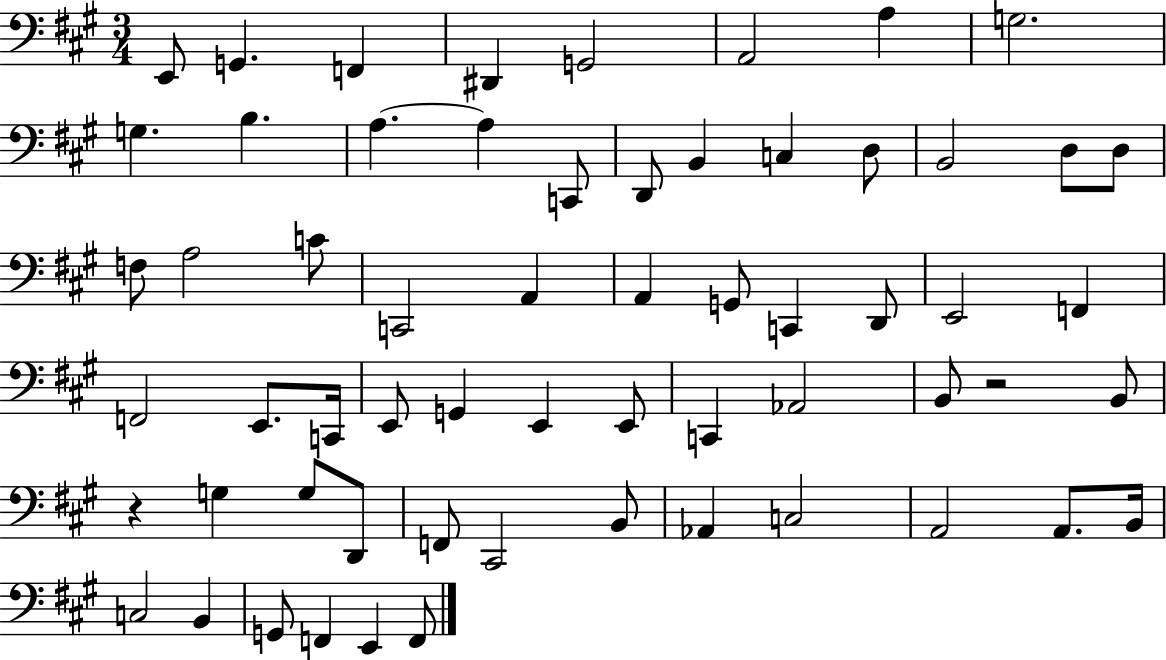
E2/e G2/q. F2/q D#2/q G2/h A2/h A3/q G3/h. G3/q. B3/q. A3/q. A3/q C2/e D2/e B2/q C3/q D3/e B2/h D3/e D3/e F3/e A3/h C4/e C2/h A2/q A2/q G2/e C2/q D2/e E2/h F2/q F2/h E2/e. C2/s E2/e G2/q E2/q E2/e C2/q Ab2/h B2/e R/h B2/e R/q G3/q G3/e D2/e F2/e C#2/h B2/e Ab2/q C3/h A2/h A2/e. B2/s C3/h B2/q G2/e F2/q E2/q F2/e